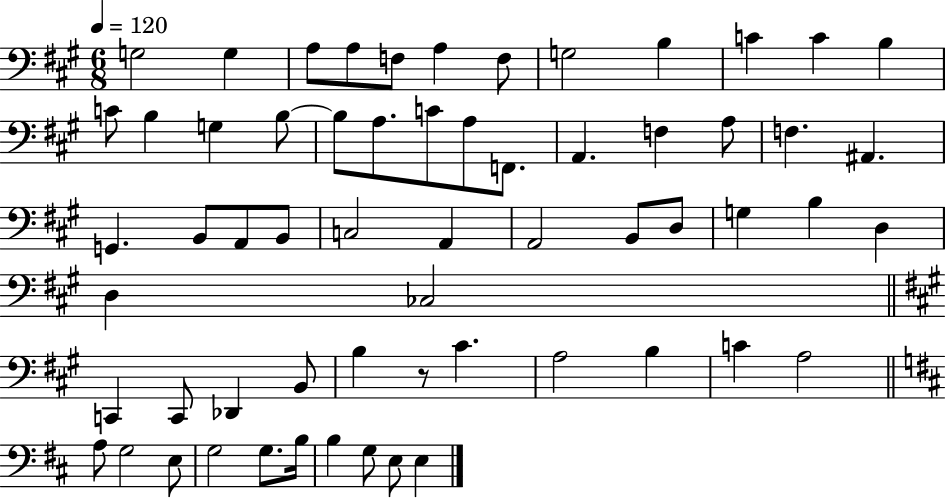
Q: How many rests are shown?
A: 1